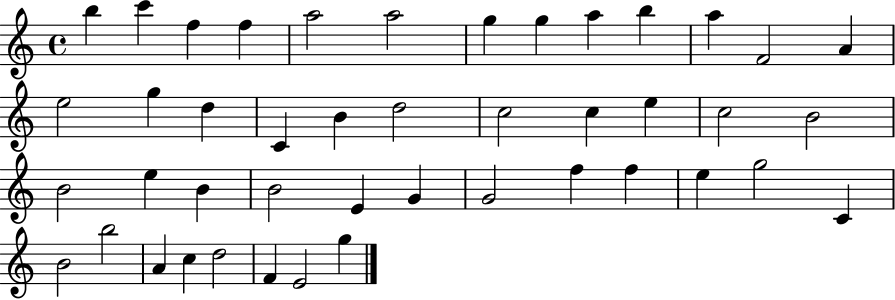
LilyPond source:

{
  \clef treble
  \time 4/4
  \defaultTimeSignature
  \key c \major
  b''4 c'''4 f''4 f''4 | a''2 a''2 | g''4 g''4 a''4 b''4 | a''4 f'2 a'4 | \break e''2 g''4 d''4 | c'4 b'4 d''2 | c''2 c''4 e''4 | c''2 b'2 | \break b'2 e''4 b'4 | b'2 e'4 g'4 | g'2 f''4 f''4 | e''4 g''2 c'4 | \break b'2 b''2 | a'4 c''4 d''2 | f'4 e'2 g''4 | \bar "|."
}